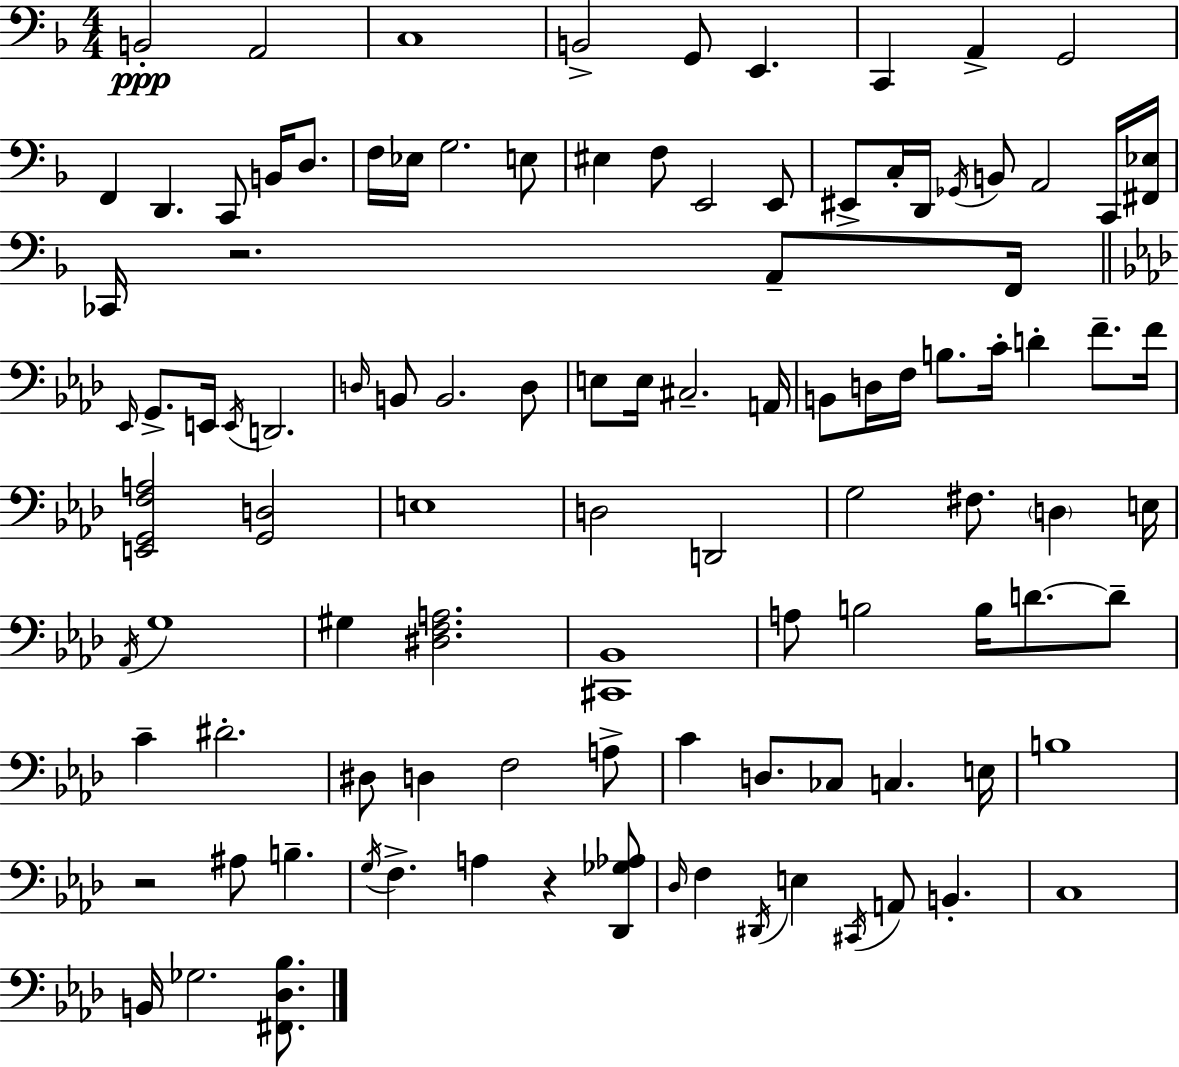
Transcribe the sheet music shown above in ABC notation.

X:1
T:
M:4/4
L:1/8
K:F clef=bass
!ppp!.=B,,4 A,,4 | C,8 | !accent!=B,,4 G,, E,,3 | C,,2 !accent!A,,2 G,,4 |
F,,2 D,,3 C,, =B,,/2 D,3/2 | F,/2 _E,/2 G,6 =E, | ^E,2 F, =E,,4 =E,, | !accent!^E,, .C,/2 D,,/2 {/_G,,/2} =B,, A,,4 C,,/2 [^F,,_E,]/2 |
_C,,/2 z6 !tenuto!A,, F,,/2 ||
K:Ab clef=bass
{E,,/2} !accent!G,,3/2 =E,,/2 {/=E,,/2} =D,,6 | {=D,/2} =B,, =B,,6 =D, | =E, =E,/2 !tenuto!^C,6 =A,,/2 | =B,, =D,/2 F,/2 =B,3/2 .C/2 .=D2 !tenuto!F3/2 F/2 |
[=E,,G,,F,=A,]4 [G,,=D,]4 | =E,8 | =D,4 =D,,4 | G,4 ^F,3/2 =D,2 =E,/2 |
{/A,,/2} G,8 | ^G,2 [^D,F,=A,]6 | [^C,,B,,]8 | =A, =B,4 =B,/2 =D3/2- !tenuto!=D |
!tenuto!C2 .^D6 | ^D, =D,2 F,4 !accent!=A, | C2 =D,3/2 _C, =C,3 =E,/2 | =B,8 |
z4 ^A, !tenuto!=B,3 | {/G,/2} !accent!F,3 =A,2 z2 [D,,_G,_A,] | {D,/2} F,2 {/^D,,/2} =E,2 {/^C,,/2} =A,, .=B,,3 | C,8 |
=B,,/2 _G,6 [^F,,D,_B,]3/2 |]